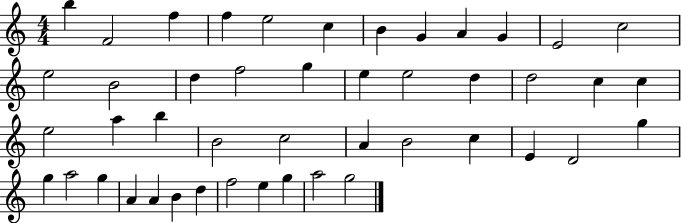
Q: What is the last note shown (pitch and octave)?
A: G5